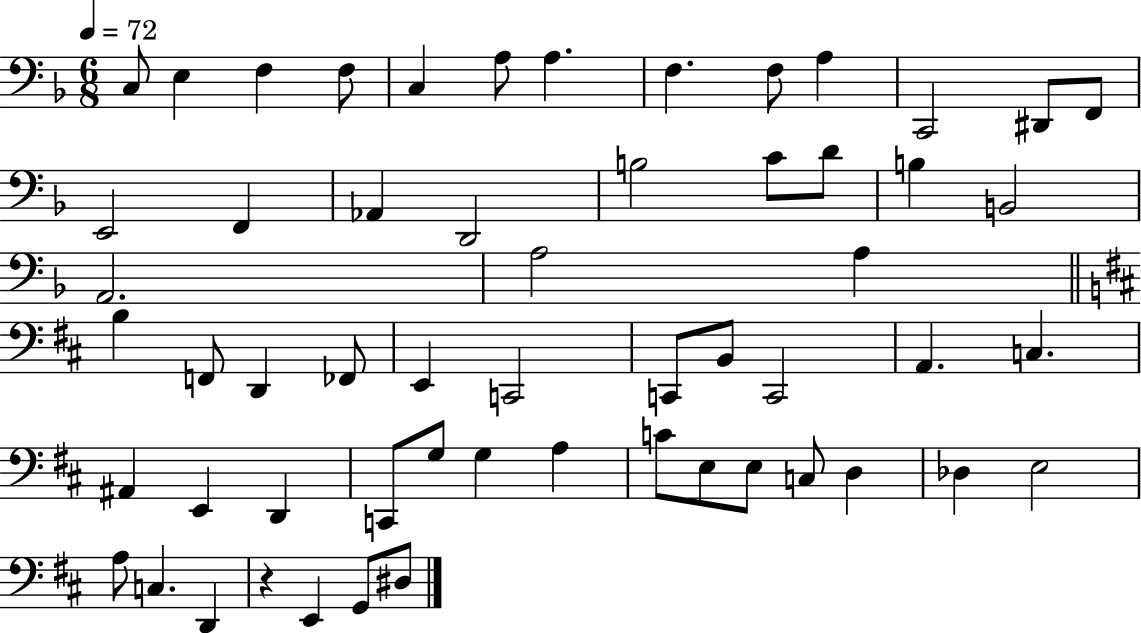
{
  \clef bass
  \numericTimeSignature
  \time 6/8
  \key f \major
  \tempo 4 = 72
  c8 e4 f4 f8 | c4 a8 a4. | f4. f8 a4 | c,2 dis,8 f,8 | \break e,2 f,4 | aes,4 d,2 | b2 c'8 d'8 | b4 b,2 | \break a,2. | a2 a4 | \bar "||" \break \key b \minor b4 f,8 d,4 fes,8 | e,4 c,2 | c,8 b,8 c,2 | a,4. c4. | \break ais,4 e,4 d,4 | c,8 g8 g4 a4 | c'8 e8 e8 c8 d4 | des4 e2 | \break a8 c4. d,4 | r4 e,4 g,8 dis8 | \bar "|."
}